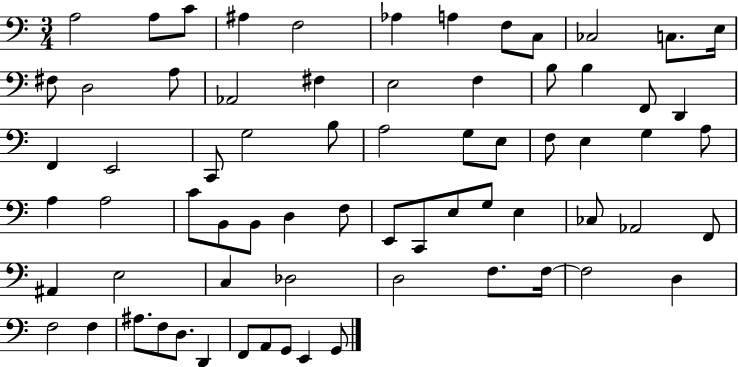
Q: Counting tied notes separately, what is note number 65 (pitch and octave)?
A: D2